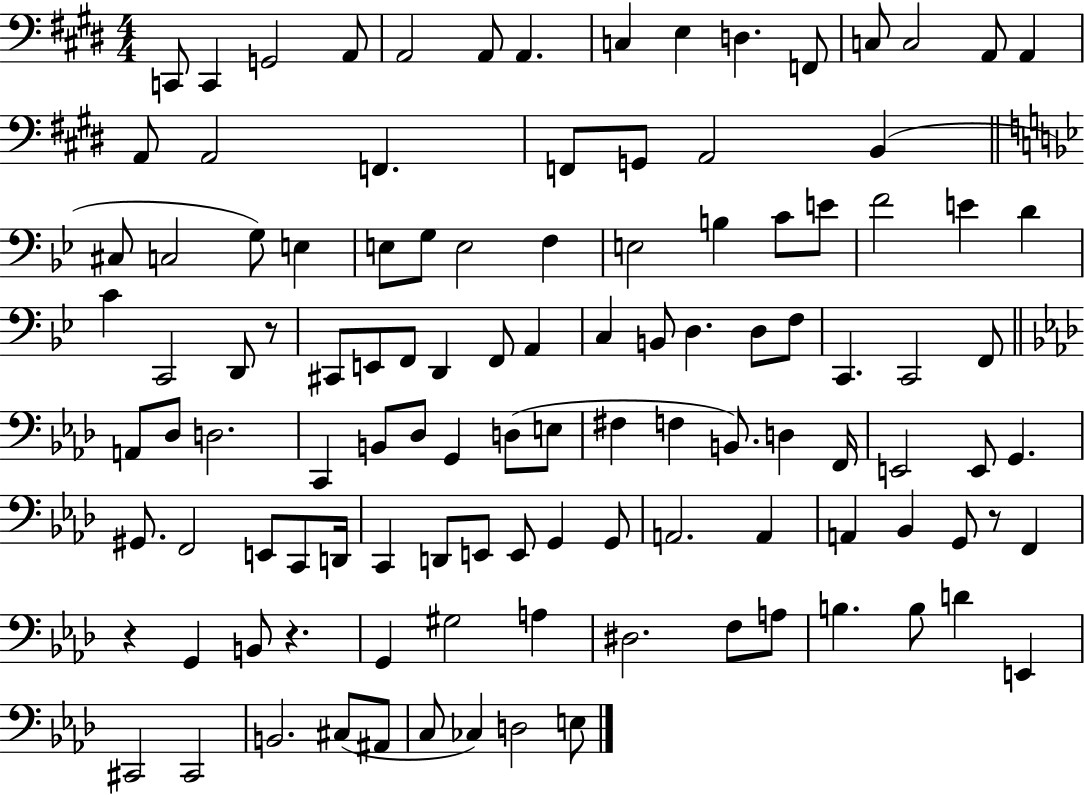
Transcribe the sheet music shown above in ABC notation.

X:1
T:
M:4/4
L:1/8
K:E clef=bass
=C,, =C,,2 =G,,4 A,, | A,,4 A,, A,,3 | =C,2 E,2 =D,3 =F,, | =C, =C,4 A,, A,,2 |
A,, A,,4 =F,,3 | =F,, =G,, A,,4 (B,,2 ||
K:Bb clef=bass
^C, =C,4 G,) =E,2 | =E, G, =E,4 F,2 | =E,4 =B,2 C =E | F4 =E2 D2 |
C2 C,,4 D,, z | ^C,, =E,, F,, D,,2 F,, A,,2 | C,2 =B,, D,3 D, F, | C,,3 C,,4 F,, ||
K:Ab clef=bass
=A,, D, =D,6 | C,,2 =B,, D, G,,2 (=D, =E, | ^F,2 =F,2 =B,,3/2) =D,2 =F,,/2 | =E,,4 =E,, G,,3 |
^G,,3/2 F,,4 =E,, C,, =D,,/2 | C,,2 =D,, =E,, =E,, G,,2 G,, | =A,,6 =A,,2 | =A,,2 B,,2 G,, z F,,2 |
z2 G,,2 =B,, z3 | G,,2 ^G,4 =A,2 | ^D,6 F, =A, | =B,3 =B, =D2 =E,,2 |
^C,,4 ^C,,4 | =B,,6 (^C, ^A,, | C, _C,2) =D,4 =E, |]